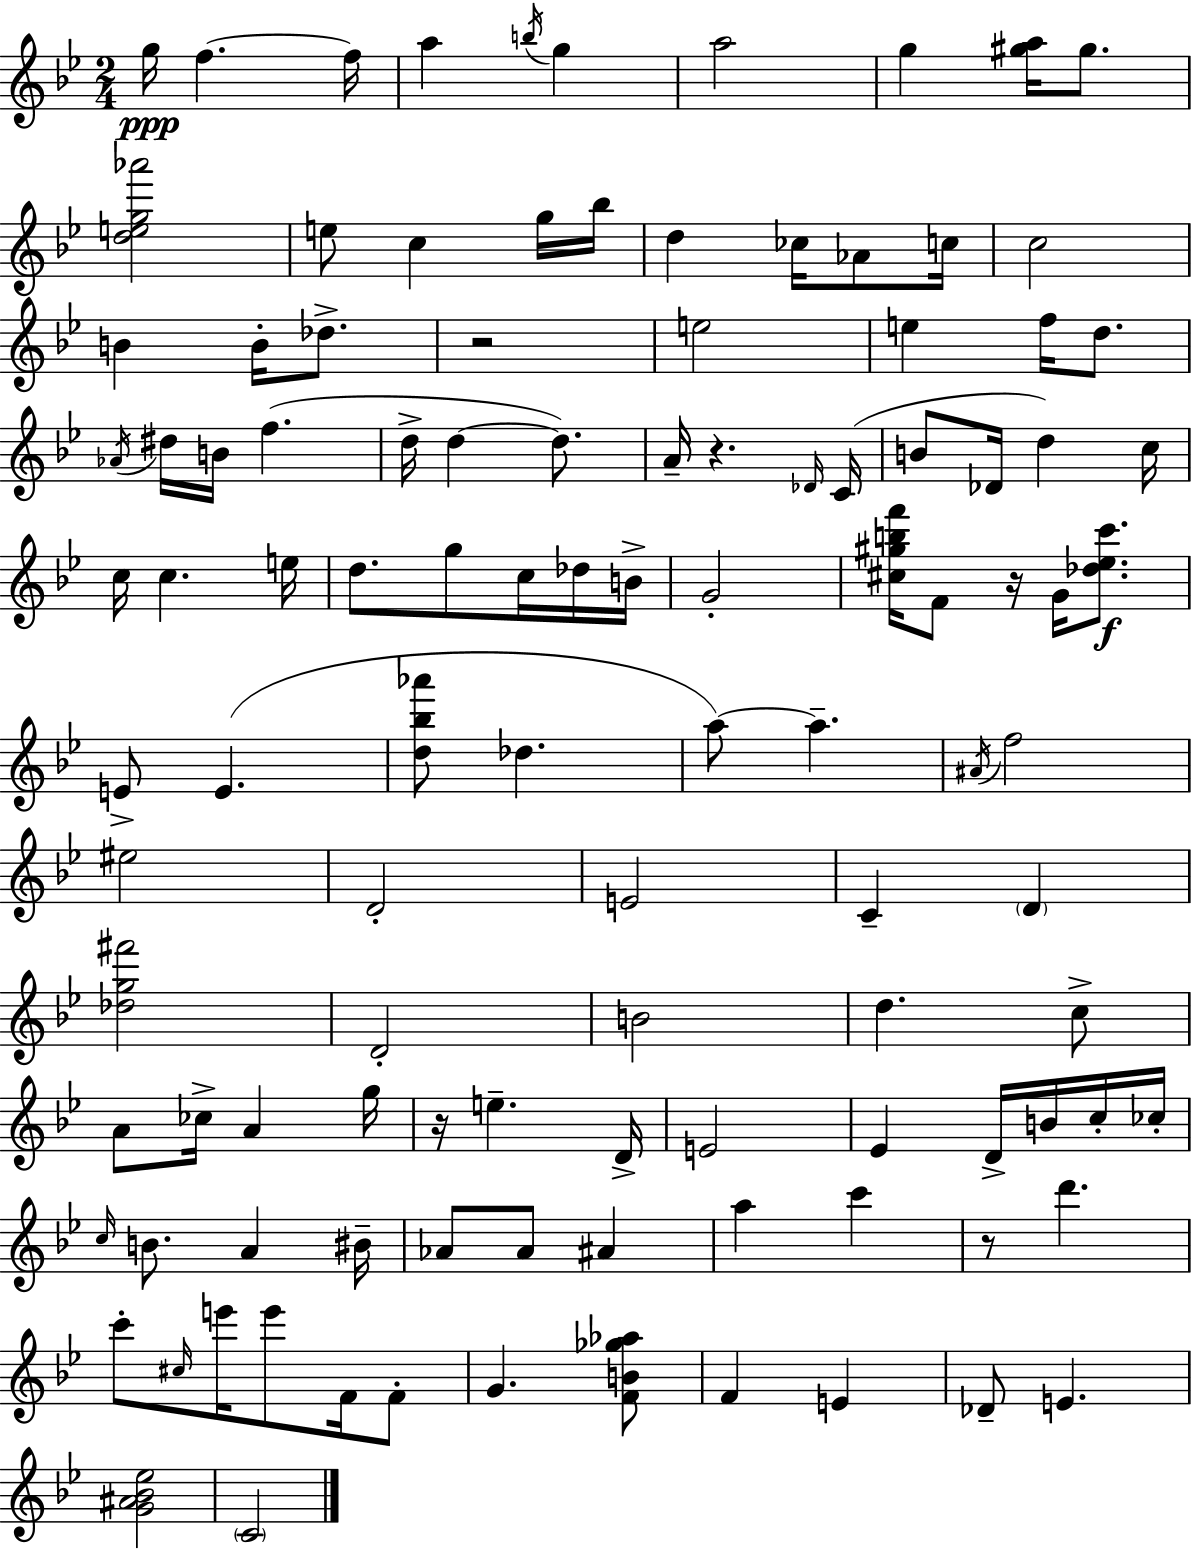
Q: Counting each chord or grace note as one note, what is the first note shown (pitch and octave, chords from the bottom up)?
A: G5